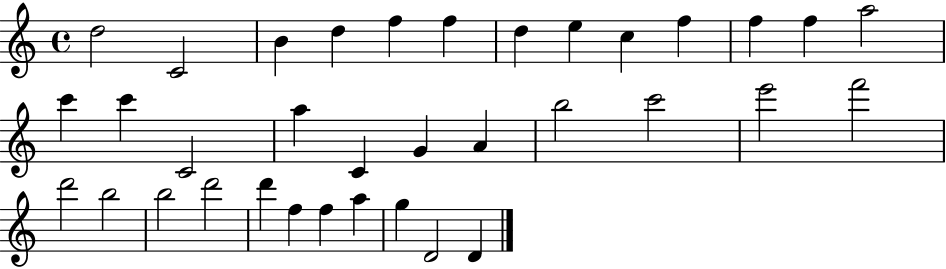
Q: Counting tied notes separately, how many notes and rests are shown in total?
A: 35